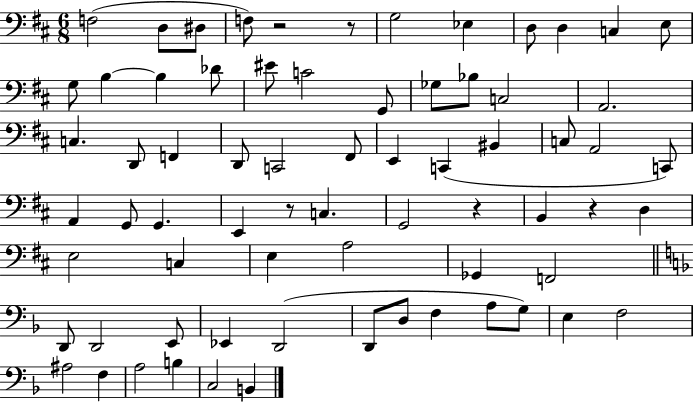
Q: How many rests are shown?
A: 5